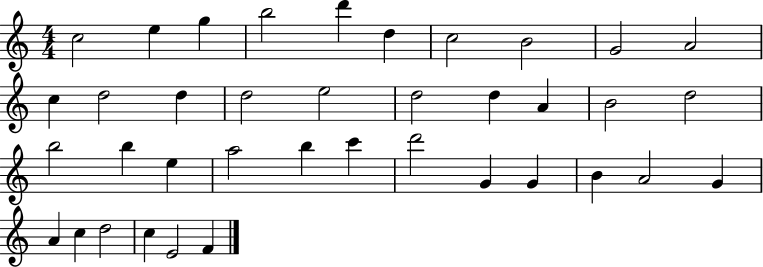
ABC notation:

X:1
T:
M:4/4
L:1/8
K:C
c4 e2 g2 | b4 d'2 d2 | c4 B4 | G4 A4 |
c2 d4 d2 | d4 e4 | d4 d2 A2 | B4 d4 |
b4 b2 e2 | a4 b2 c'2 | d'4 G2 G2 | B2 A4 G2 |
A2 c2 d4 | c2 E4 F2 |]